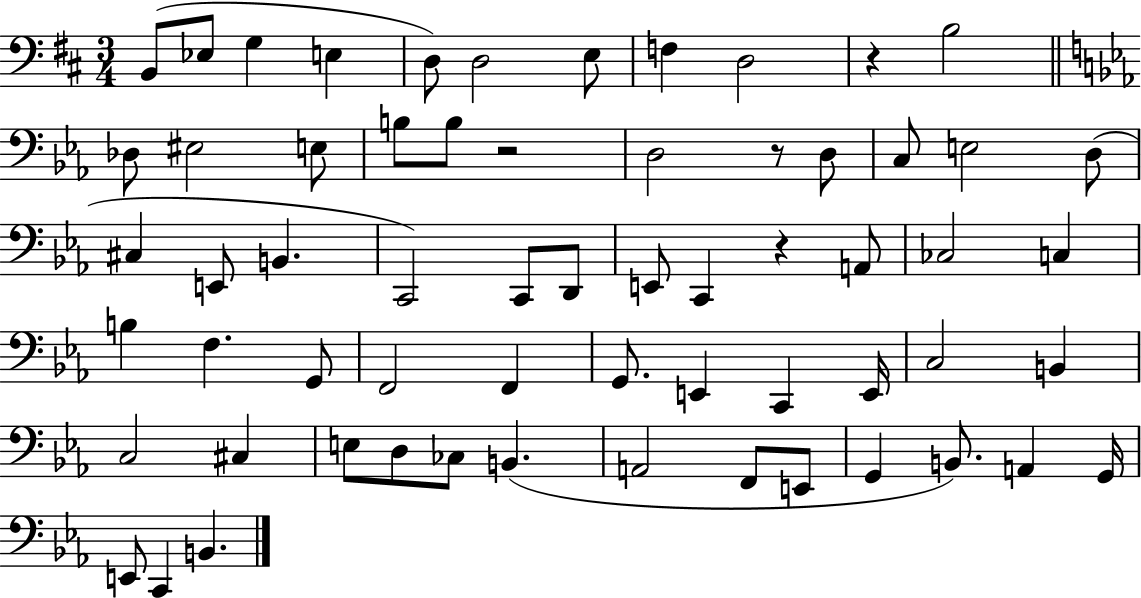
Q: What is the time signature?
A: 3/4